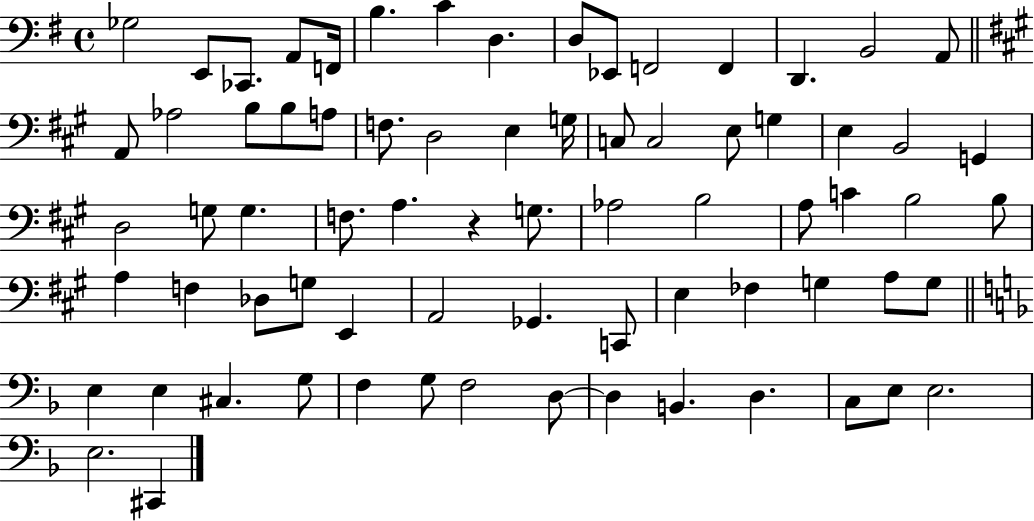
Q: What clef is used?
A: bass